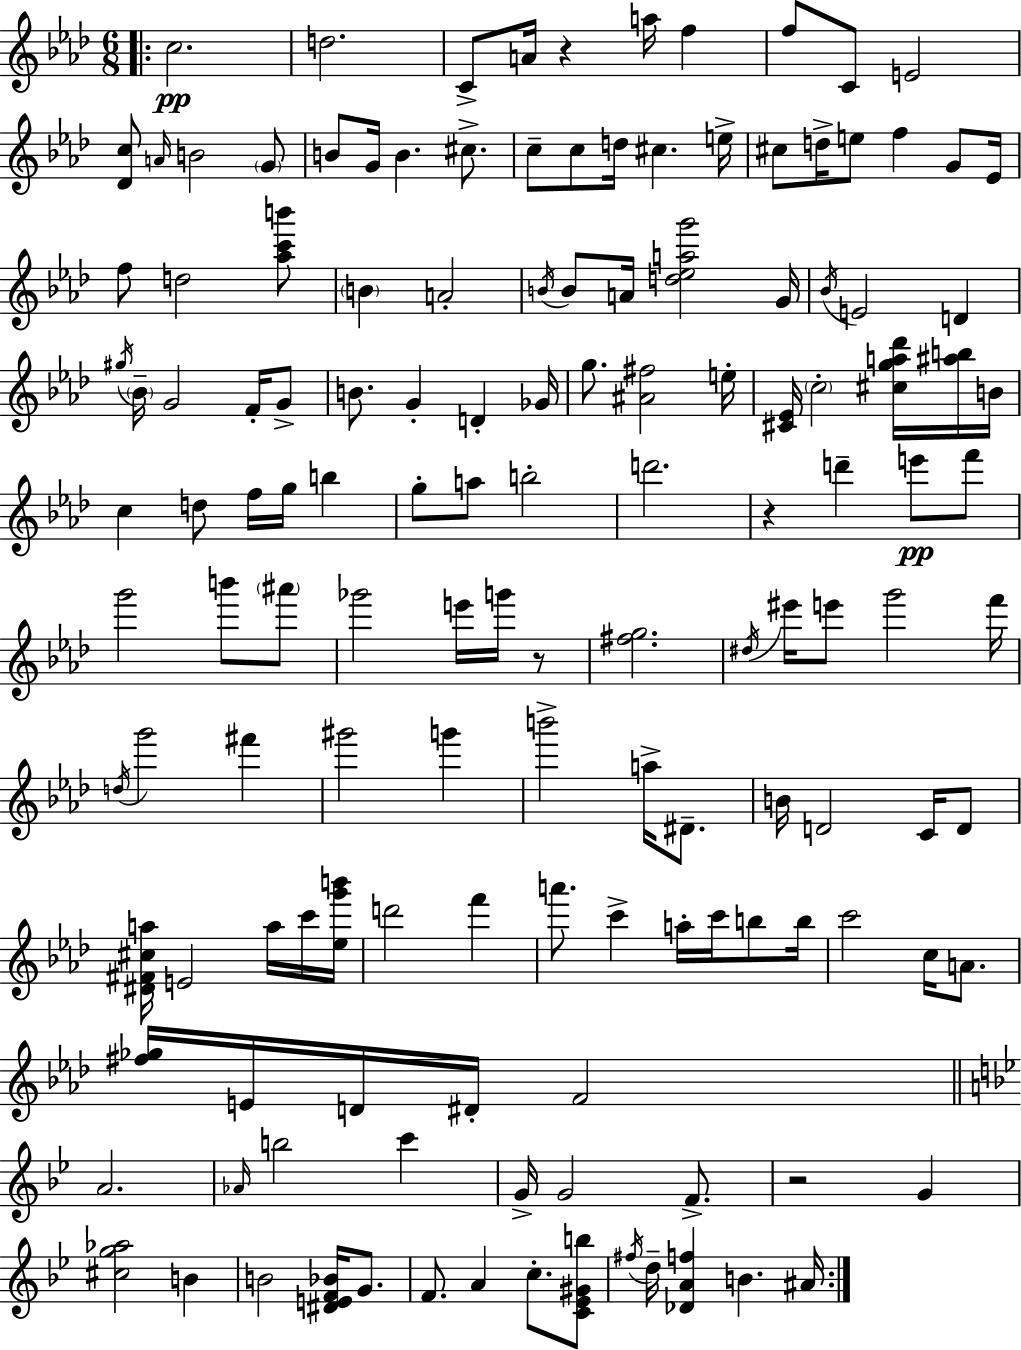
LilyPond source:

{
  \clef treble
  \numericTimeSignature
  \time 6/8
  \key aes \major
  \repeat volta 2 { \bar ".|:" c''2.\pp | d''2. | c'8-> a'16 r4 a''16 f''4 | f''8 c'8 e'2 | \break <des' c''>8 \grace { a'16 } b'2 \parenthesize g'8 | b'8 g'16 b'4. cis''8.-> | c''8-- c''8 d''16 cis''4. e''16-> | cis''8 d''16-> e''8 f''4 g'8 ees'16 | \break f''8 d''2 <aes'' c''' b'''>8 | \parenthesize b'4 a'2-. | \acciaccatura { b'16 } b'8 a'16 <d'' ees'' a'' g'''>2 g'16 | \acciaccatura { bes'16 } e'2 d'4 | \break \acciaccatura { gis''16 } \parenthesize bes'16-- g'2 f'16-. g'8-> | b'8. g'4-. d'4-. ges'16 | g''8. <ais' fis''>2 e''16-. | <cis' ees'>16 \parenthesize c''2-. <cis'' g'' a'' des'''>16 <ais'' b''>16 b'16 | \break c''4 d''8 f''16 g''16 b''4 | g''8-. a''8 b''2-. | d'''2. | r4 d'''4-- e'''8\pp f'''8 | \break g'''2 b'''8 \parenthesize ais'''8 | ges'''2 e'''16 g'''16 r8 | <fis'' g''>2. | \acciaccatura { dis''16 } eis'''16 e'''8 g'''2 f'''16 | \break \acciaccatura { d''16 } g'''2 fis'''4 | gis'''2 g'''4 | b'''2-> a''16-> dis'8.-- | b'16 d'2 c'16 d'8 | \break <dis' fis' cis'' a''>16 e'2 a''16 c'''16 <ees'' g''' b'''>16 | d'''2 f'''4 | a'''8. c'''4-> a''16-. c'''16 b''8 b''16 | c'''2 c''16 a'8. | \break <fis'' ges''>16 e'16 d'16 dis'16-. f'2 | \bar "||" \break \key g \minor a'2. | \grace { aes'16 } b''2 c'''4 | g'16-> g'2 f'8.-> | r2 g'4 | \break <cis'' g'' aes''>2 b'4 | b'2 <dis' e' f' bes'>16 g'8. | f'8. a'4 c''8.-. <c' ees' gis' b''>8 | \acciaccatura { fis''16 } d''16-- <des' a' f''>4 b'4. ais'16 | \break }
}